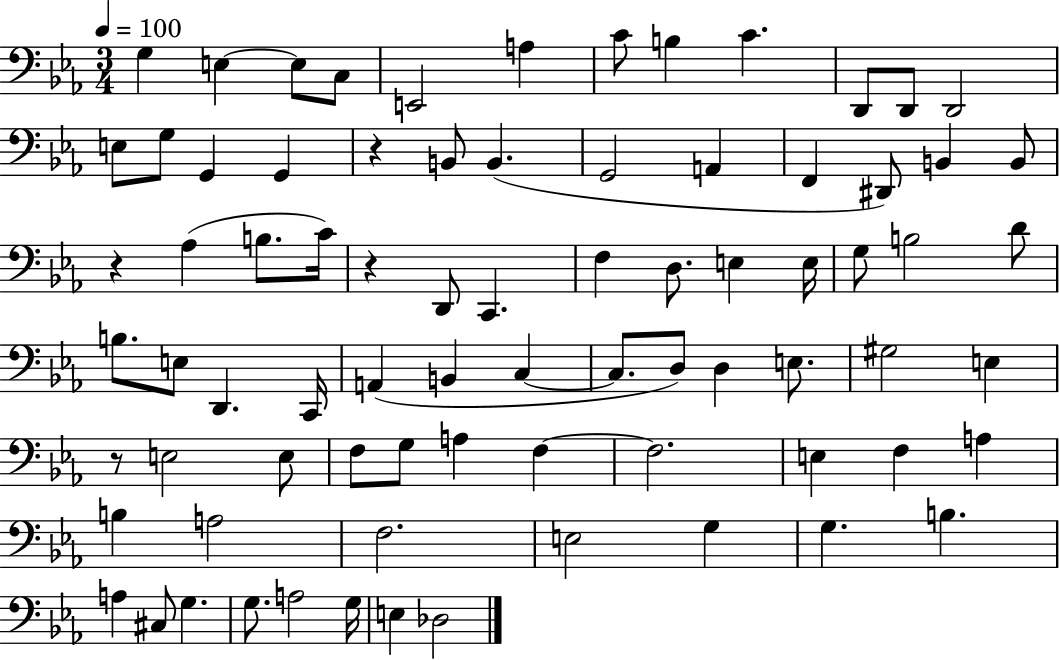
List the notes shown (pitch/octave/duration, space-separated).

G3/q E3/q E3/e C3/e E2/h A3/q C4/e B3/q C4/q. D2/e D2/e D2/h E3/e G3/e G2/q G2/q R/q B2/e B2/q. G2/h A2/q F2/q D#2/e B2/q B2/e R/q Ab3/q B3/e. C4/s R/q D2/e C2/q. F3/q D3/e. E3/q E3/s G3/e B3/h D4/e B3/e. E3/e D2/q. C2/s A2/q B2/q C3/q C3/e. D3/e D3/q E3/e. G#3/h E3/q R/e E3/h E3/e F3/e G3/e A3/q F3/q F3/h. E3/q F3/q A3/q B3/q A3/h F3/h. E3/h G3/q G3/q. B3/q. A3/q C#3/e G3/q. G3/e. A3/h G3/s E3/q Db3/h